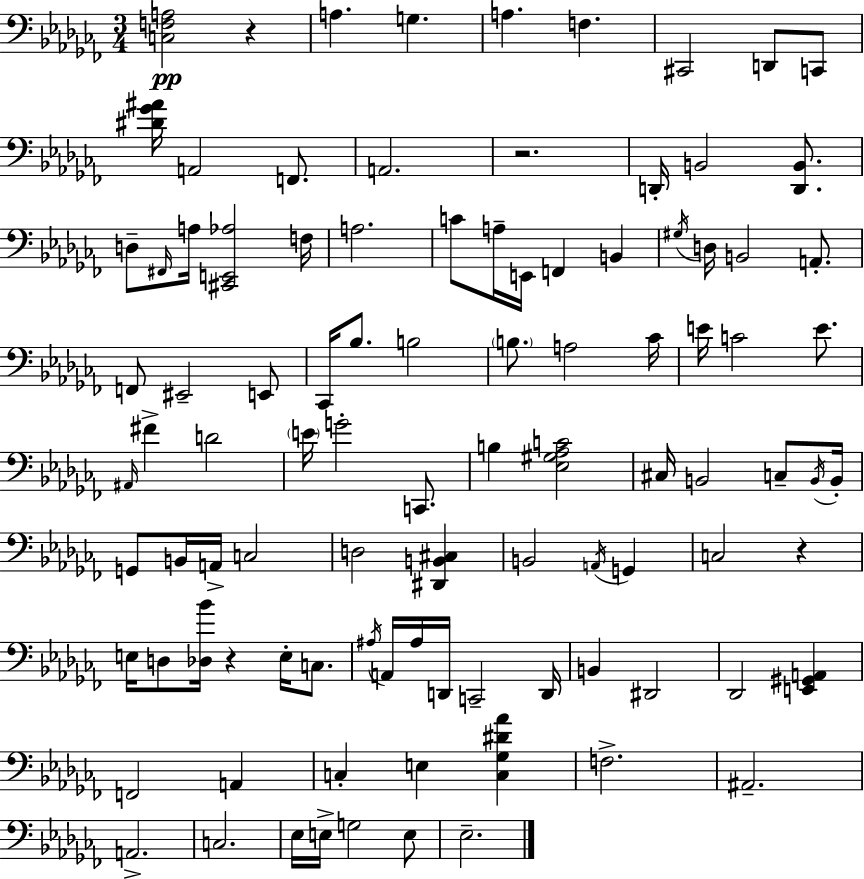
X:1
T:
M:3/4
L:1/8
K:Abm clef=bass
!pp![=C,=F,=A,]4 z2 | =A,3 =G,3 | =A,3 =F,3 | ^C,,4 =D,, =C,, |
[^DG^A]/2 =A,,4 =F,,3/2 | =A,,6 | z6 | .=D,,/2 =B,,4 [=D,,=B,,]3/2 |
!tenuto!=D, {^F,,/2} =A,/2 [^C,,=E,,_A,]4 =F,/2 | =A,6 | =C !tenuto!=A,/2 =E,,/2 =F,,2 =B,,2 | {/^G,/2} =D,/2 =B,,4 .=A,,3/2 |
=F,, !tenuto!^E,,4 =E,, | C,,/2 B,3/2 =B,4 | =B,3/2 =A,4 C/2 | =E/2 =C4 =E3/2 |
{^A,,/2} !accent!^F2 =D4 | =E/2 .=G4 =C,,3/2 | =B,2 [E,^G,A,=C]4 | ^C,/2 =B,,4 !tenuto!=C, {/=B,,/2} .=B,,/2 |
=G,, =B,,/2 !accent!=A,,/2 =C,4 | =D,4 [^D,,=B,,^C,]2 | =B,,4 {/=A,,/2} =G,,2 | =C,4 z2 |
=E,/2 =D, [_D,B]/2 z2 .=E,/2 =C,3/2 | {/^A,/2} =A,,/2 ^A,/2 =D,,/2 !tenuto!=C,,4 =D,,/2 | =B,,2 ^D,,4 | D,,4 [=E,,^G,,=A,,]2 |
=F,,4 =A,,2 | .=C,2 =E,2 [=C,G,^DA]2 | !accent!=F,6 | !tenuto!^A,,6 |
!accent!=A,,6 | =C,6 | E,/2 !accent!=E,/2 =G,4 =E, | !tenuto!E,6 |]